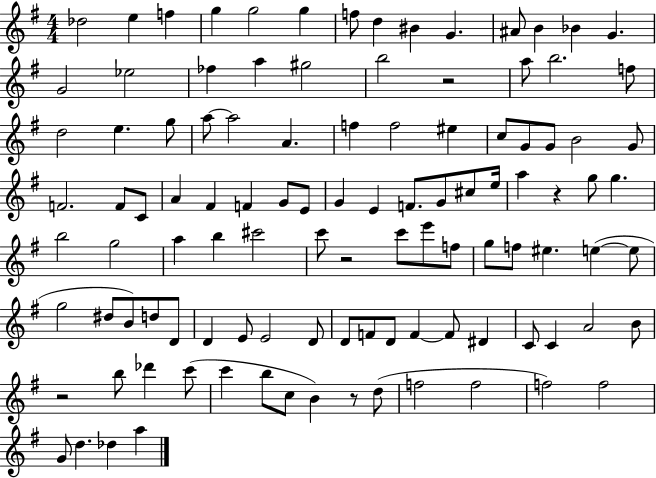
{
  \clef treble
  \numericTimeSignature
  \time 4/4
  \key g \major
  des''2 e''4 f''4 | g''4 g''2 g''4 | f''8 d''4 bis'4 g'4. | ais'8 b'4 bes'4 g'4. | \break g'2 ees''2 | fes''4 a''4 gis''2 | b''2 r2 | a''8 b''2. f''8 | \break d''2 e''4. g''8 | a''8~ a''2 a'4. | f''4 f''2 eis''4 | c''8 g'8 g'8 b'2 g'8 | \break f'2. f'8 c'8 | a'4 fis'4 f'4 g'8 e'8 | g'4 e'4 f'8. g'8 cis''8 e''16 | a''4 r4 g''8 g''4. | \break b''2 g''2 | a''4 b''4 cis'''2 | c'''8 r2 c'''8 e'''8 f''8 | g''8 f''8 eis''4. e''4~( e''8 | \break g''2 dis''8 b'8) d''8 d'8 | d'4 e'8 e'2 d'8 | d'8 f'8 d'8 f'4~ f'8 dis'4 | c'8 c'4 a'2 b'8 | \break r2 b''8 des'''4 c'''8( | c'''4 b''8 c''8 b'4) r8 d''8( | f''2 f''2 | f''2) f''2 | \break g'8 d''4. des''4 a''4 | \bar "|."
}